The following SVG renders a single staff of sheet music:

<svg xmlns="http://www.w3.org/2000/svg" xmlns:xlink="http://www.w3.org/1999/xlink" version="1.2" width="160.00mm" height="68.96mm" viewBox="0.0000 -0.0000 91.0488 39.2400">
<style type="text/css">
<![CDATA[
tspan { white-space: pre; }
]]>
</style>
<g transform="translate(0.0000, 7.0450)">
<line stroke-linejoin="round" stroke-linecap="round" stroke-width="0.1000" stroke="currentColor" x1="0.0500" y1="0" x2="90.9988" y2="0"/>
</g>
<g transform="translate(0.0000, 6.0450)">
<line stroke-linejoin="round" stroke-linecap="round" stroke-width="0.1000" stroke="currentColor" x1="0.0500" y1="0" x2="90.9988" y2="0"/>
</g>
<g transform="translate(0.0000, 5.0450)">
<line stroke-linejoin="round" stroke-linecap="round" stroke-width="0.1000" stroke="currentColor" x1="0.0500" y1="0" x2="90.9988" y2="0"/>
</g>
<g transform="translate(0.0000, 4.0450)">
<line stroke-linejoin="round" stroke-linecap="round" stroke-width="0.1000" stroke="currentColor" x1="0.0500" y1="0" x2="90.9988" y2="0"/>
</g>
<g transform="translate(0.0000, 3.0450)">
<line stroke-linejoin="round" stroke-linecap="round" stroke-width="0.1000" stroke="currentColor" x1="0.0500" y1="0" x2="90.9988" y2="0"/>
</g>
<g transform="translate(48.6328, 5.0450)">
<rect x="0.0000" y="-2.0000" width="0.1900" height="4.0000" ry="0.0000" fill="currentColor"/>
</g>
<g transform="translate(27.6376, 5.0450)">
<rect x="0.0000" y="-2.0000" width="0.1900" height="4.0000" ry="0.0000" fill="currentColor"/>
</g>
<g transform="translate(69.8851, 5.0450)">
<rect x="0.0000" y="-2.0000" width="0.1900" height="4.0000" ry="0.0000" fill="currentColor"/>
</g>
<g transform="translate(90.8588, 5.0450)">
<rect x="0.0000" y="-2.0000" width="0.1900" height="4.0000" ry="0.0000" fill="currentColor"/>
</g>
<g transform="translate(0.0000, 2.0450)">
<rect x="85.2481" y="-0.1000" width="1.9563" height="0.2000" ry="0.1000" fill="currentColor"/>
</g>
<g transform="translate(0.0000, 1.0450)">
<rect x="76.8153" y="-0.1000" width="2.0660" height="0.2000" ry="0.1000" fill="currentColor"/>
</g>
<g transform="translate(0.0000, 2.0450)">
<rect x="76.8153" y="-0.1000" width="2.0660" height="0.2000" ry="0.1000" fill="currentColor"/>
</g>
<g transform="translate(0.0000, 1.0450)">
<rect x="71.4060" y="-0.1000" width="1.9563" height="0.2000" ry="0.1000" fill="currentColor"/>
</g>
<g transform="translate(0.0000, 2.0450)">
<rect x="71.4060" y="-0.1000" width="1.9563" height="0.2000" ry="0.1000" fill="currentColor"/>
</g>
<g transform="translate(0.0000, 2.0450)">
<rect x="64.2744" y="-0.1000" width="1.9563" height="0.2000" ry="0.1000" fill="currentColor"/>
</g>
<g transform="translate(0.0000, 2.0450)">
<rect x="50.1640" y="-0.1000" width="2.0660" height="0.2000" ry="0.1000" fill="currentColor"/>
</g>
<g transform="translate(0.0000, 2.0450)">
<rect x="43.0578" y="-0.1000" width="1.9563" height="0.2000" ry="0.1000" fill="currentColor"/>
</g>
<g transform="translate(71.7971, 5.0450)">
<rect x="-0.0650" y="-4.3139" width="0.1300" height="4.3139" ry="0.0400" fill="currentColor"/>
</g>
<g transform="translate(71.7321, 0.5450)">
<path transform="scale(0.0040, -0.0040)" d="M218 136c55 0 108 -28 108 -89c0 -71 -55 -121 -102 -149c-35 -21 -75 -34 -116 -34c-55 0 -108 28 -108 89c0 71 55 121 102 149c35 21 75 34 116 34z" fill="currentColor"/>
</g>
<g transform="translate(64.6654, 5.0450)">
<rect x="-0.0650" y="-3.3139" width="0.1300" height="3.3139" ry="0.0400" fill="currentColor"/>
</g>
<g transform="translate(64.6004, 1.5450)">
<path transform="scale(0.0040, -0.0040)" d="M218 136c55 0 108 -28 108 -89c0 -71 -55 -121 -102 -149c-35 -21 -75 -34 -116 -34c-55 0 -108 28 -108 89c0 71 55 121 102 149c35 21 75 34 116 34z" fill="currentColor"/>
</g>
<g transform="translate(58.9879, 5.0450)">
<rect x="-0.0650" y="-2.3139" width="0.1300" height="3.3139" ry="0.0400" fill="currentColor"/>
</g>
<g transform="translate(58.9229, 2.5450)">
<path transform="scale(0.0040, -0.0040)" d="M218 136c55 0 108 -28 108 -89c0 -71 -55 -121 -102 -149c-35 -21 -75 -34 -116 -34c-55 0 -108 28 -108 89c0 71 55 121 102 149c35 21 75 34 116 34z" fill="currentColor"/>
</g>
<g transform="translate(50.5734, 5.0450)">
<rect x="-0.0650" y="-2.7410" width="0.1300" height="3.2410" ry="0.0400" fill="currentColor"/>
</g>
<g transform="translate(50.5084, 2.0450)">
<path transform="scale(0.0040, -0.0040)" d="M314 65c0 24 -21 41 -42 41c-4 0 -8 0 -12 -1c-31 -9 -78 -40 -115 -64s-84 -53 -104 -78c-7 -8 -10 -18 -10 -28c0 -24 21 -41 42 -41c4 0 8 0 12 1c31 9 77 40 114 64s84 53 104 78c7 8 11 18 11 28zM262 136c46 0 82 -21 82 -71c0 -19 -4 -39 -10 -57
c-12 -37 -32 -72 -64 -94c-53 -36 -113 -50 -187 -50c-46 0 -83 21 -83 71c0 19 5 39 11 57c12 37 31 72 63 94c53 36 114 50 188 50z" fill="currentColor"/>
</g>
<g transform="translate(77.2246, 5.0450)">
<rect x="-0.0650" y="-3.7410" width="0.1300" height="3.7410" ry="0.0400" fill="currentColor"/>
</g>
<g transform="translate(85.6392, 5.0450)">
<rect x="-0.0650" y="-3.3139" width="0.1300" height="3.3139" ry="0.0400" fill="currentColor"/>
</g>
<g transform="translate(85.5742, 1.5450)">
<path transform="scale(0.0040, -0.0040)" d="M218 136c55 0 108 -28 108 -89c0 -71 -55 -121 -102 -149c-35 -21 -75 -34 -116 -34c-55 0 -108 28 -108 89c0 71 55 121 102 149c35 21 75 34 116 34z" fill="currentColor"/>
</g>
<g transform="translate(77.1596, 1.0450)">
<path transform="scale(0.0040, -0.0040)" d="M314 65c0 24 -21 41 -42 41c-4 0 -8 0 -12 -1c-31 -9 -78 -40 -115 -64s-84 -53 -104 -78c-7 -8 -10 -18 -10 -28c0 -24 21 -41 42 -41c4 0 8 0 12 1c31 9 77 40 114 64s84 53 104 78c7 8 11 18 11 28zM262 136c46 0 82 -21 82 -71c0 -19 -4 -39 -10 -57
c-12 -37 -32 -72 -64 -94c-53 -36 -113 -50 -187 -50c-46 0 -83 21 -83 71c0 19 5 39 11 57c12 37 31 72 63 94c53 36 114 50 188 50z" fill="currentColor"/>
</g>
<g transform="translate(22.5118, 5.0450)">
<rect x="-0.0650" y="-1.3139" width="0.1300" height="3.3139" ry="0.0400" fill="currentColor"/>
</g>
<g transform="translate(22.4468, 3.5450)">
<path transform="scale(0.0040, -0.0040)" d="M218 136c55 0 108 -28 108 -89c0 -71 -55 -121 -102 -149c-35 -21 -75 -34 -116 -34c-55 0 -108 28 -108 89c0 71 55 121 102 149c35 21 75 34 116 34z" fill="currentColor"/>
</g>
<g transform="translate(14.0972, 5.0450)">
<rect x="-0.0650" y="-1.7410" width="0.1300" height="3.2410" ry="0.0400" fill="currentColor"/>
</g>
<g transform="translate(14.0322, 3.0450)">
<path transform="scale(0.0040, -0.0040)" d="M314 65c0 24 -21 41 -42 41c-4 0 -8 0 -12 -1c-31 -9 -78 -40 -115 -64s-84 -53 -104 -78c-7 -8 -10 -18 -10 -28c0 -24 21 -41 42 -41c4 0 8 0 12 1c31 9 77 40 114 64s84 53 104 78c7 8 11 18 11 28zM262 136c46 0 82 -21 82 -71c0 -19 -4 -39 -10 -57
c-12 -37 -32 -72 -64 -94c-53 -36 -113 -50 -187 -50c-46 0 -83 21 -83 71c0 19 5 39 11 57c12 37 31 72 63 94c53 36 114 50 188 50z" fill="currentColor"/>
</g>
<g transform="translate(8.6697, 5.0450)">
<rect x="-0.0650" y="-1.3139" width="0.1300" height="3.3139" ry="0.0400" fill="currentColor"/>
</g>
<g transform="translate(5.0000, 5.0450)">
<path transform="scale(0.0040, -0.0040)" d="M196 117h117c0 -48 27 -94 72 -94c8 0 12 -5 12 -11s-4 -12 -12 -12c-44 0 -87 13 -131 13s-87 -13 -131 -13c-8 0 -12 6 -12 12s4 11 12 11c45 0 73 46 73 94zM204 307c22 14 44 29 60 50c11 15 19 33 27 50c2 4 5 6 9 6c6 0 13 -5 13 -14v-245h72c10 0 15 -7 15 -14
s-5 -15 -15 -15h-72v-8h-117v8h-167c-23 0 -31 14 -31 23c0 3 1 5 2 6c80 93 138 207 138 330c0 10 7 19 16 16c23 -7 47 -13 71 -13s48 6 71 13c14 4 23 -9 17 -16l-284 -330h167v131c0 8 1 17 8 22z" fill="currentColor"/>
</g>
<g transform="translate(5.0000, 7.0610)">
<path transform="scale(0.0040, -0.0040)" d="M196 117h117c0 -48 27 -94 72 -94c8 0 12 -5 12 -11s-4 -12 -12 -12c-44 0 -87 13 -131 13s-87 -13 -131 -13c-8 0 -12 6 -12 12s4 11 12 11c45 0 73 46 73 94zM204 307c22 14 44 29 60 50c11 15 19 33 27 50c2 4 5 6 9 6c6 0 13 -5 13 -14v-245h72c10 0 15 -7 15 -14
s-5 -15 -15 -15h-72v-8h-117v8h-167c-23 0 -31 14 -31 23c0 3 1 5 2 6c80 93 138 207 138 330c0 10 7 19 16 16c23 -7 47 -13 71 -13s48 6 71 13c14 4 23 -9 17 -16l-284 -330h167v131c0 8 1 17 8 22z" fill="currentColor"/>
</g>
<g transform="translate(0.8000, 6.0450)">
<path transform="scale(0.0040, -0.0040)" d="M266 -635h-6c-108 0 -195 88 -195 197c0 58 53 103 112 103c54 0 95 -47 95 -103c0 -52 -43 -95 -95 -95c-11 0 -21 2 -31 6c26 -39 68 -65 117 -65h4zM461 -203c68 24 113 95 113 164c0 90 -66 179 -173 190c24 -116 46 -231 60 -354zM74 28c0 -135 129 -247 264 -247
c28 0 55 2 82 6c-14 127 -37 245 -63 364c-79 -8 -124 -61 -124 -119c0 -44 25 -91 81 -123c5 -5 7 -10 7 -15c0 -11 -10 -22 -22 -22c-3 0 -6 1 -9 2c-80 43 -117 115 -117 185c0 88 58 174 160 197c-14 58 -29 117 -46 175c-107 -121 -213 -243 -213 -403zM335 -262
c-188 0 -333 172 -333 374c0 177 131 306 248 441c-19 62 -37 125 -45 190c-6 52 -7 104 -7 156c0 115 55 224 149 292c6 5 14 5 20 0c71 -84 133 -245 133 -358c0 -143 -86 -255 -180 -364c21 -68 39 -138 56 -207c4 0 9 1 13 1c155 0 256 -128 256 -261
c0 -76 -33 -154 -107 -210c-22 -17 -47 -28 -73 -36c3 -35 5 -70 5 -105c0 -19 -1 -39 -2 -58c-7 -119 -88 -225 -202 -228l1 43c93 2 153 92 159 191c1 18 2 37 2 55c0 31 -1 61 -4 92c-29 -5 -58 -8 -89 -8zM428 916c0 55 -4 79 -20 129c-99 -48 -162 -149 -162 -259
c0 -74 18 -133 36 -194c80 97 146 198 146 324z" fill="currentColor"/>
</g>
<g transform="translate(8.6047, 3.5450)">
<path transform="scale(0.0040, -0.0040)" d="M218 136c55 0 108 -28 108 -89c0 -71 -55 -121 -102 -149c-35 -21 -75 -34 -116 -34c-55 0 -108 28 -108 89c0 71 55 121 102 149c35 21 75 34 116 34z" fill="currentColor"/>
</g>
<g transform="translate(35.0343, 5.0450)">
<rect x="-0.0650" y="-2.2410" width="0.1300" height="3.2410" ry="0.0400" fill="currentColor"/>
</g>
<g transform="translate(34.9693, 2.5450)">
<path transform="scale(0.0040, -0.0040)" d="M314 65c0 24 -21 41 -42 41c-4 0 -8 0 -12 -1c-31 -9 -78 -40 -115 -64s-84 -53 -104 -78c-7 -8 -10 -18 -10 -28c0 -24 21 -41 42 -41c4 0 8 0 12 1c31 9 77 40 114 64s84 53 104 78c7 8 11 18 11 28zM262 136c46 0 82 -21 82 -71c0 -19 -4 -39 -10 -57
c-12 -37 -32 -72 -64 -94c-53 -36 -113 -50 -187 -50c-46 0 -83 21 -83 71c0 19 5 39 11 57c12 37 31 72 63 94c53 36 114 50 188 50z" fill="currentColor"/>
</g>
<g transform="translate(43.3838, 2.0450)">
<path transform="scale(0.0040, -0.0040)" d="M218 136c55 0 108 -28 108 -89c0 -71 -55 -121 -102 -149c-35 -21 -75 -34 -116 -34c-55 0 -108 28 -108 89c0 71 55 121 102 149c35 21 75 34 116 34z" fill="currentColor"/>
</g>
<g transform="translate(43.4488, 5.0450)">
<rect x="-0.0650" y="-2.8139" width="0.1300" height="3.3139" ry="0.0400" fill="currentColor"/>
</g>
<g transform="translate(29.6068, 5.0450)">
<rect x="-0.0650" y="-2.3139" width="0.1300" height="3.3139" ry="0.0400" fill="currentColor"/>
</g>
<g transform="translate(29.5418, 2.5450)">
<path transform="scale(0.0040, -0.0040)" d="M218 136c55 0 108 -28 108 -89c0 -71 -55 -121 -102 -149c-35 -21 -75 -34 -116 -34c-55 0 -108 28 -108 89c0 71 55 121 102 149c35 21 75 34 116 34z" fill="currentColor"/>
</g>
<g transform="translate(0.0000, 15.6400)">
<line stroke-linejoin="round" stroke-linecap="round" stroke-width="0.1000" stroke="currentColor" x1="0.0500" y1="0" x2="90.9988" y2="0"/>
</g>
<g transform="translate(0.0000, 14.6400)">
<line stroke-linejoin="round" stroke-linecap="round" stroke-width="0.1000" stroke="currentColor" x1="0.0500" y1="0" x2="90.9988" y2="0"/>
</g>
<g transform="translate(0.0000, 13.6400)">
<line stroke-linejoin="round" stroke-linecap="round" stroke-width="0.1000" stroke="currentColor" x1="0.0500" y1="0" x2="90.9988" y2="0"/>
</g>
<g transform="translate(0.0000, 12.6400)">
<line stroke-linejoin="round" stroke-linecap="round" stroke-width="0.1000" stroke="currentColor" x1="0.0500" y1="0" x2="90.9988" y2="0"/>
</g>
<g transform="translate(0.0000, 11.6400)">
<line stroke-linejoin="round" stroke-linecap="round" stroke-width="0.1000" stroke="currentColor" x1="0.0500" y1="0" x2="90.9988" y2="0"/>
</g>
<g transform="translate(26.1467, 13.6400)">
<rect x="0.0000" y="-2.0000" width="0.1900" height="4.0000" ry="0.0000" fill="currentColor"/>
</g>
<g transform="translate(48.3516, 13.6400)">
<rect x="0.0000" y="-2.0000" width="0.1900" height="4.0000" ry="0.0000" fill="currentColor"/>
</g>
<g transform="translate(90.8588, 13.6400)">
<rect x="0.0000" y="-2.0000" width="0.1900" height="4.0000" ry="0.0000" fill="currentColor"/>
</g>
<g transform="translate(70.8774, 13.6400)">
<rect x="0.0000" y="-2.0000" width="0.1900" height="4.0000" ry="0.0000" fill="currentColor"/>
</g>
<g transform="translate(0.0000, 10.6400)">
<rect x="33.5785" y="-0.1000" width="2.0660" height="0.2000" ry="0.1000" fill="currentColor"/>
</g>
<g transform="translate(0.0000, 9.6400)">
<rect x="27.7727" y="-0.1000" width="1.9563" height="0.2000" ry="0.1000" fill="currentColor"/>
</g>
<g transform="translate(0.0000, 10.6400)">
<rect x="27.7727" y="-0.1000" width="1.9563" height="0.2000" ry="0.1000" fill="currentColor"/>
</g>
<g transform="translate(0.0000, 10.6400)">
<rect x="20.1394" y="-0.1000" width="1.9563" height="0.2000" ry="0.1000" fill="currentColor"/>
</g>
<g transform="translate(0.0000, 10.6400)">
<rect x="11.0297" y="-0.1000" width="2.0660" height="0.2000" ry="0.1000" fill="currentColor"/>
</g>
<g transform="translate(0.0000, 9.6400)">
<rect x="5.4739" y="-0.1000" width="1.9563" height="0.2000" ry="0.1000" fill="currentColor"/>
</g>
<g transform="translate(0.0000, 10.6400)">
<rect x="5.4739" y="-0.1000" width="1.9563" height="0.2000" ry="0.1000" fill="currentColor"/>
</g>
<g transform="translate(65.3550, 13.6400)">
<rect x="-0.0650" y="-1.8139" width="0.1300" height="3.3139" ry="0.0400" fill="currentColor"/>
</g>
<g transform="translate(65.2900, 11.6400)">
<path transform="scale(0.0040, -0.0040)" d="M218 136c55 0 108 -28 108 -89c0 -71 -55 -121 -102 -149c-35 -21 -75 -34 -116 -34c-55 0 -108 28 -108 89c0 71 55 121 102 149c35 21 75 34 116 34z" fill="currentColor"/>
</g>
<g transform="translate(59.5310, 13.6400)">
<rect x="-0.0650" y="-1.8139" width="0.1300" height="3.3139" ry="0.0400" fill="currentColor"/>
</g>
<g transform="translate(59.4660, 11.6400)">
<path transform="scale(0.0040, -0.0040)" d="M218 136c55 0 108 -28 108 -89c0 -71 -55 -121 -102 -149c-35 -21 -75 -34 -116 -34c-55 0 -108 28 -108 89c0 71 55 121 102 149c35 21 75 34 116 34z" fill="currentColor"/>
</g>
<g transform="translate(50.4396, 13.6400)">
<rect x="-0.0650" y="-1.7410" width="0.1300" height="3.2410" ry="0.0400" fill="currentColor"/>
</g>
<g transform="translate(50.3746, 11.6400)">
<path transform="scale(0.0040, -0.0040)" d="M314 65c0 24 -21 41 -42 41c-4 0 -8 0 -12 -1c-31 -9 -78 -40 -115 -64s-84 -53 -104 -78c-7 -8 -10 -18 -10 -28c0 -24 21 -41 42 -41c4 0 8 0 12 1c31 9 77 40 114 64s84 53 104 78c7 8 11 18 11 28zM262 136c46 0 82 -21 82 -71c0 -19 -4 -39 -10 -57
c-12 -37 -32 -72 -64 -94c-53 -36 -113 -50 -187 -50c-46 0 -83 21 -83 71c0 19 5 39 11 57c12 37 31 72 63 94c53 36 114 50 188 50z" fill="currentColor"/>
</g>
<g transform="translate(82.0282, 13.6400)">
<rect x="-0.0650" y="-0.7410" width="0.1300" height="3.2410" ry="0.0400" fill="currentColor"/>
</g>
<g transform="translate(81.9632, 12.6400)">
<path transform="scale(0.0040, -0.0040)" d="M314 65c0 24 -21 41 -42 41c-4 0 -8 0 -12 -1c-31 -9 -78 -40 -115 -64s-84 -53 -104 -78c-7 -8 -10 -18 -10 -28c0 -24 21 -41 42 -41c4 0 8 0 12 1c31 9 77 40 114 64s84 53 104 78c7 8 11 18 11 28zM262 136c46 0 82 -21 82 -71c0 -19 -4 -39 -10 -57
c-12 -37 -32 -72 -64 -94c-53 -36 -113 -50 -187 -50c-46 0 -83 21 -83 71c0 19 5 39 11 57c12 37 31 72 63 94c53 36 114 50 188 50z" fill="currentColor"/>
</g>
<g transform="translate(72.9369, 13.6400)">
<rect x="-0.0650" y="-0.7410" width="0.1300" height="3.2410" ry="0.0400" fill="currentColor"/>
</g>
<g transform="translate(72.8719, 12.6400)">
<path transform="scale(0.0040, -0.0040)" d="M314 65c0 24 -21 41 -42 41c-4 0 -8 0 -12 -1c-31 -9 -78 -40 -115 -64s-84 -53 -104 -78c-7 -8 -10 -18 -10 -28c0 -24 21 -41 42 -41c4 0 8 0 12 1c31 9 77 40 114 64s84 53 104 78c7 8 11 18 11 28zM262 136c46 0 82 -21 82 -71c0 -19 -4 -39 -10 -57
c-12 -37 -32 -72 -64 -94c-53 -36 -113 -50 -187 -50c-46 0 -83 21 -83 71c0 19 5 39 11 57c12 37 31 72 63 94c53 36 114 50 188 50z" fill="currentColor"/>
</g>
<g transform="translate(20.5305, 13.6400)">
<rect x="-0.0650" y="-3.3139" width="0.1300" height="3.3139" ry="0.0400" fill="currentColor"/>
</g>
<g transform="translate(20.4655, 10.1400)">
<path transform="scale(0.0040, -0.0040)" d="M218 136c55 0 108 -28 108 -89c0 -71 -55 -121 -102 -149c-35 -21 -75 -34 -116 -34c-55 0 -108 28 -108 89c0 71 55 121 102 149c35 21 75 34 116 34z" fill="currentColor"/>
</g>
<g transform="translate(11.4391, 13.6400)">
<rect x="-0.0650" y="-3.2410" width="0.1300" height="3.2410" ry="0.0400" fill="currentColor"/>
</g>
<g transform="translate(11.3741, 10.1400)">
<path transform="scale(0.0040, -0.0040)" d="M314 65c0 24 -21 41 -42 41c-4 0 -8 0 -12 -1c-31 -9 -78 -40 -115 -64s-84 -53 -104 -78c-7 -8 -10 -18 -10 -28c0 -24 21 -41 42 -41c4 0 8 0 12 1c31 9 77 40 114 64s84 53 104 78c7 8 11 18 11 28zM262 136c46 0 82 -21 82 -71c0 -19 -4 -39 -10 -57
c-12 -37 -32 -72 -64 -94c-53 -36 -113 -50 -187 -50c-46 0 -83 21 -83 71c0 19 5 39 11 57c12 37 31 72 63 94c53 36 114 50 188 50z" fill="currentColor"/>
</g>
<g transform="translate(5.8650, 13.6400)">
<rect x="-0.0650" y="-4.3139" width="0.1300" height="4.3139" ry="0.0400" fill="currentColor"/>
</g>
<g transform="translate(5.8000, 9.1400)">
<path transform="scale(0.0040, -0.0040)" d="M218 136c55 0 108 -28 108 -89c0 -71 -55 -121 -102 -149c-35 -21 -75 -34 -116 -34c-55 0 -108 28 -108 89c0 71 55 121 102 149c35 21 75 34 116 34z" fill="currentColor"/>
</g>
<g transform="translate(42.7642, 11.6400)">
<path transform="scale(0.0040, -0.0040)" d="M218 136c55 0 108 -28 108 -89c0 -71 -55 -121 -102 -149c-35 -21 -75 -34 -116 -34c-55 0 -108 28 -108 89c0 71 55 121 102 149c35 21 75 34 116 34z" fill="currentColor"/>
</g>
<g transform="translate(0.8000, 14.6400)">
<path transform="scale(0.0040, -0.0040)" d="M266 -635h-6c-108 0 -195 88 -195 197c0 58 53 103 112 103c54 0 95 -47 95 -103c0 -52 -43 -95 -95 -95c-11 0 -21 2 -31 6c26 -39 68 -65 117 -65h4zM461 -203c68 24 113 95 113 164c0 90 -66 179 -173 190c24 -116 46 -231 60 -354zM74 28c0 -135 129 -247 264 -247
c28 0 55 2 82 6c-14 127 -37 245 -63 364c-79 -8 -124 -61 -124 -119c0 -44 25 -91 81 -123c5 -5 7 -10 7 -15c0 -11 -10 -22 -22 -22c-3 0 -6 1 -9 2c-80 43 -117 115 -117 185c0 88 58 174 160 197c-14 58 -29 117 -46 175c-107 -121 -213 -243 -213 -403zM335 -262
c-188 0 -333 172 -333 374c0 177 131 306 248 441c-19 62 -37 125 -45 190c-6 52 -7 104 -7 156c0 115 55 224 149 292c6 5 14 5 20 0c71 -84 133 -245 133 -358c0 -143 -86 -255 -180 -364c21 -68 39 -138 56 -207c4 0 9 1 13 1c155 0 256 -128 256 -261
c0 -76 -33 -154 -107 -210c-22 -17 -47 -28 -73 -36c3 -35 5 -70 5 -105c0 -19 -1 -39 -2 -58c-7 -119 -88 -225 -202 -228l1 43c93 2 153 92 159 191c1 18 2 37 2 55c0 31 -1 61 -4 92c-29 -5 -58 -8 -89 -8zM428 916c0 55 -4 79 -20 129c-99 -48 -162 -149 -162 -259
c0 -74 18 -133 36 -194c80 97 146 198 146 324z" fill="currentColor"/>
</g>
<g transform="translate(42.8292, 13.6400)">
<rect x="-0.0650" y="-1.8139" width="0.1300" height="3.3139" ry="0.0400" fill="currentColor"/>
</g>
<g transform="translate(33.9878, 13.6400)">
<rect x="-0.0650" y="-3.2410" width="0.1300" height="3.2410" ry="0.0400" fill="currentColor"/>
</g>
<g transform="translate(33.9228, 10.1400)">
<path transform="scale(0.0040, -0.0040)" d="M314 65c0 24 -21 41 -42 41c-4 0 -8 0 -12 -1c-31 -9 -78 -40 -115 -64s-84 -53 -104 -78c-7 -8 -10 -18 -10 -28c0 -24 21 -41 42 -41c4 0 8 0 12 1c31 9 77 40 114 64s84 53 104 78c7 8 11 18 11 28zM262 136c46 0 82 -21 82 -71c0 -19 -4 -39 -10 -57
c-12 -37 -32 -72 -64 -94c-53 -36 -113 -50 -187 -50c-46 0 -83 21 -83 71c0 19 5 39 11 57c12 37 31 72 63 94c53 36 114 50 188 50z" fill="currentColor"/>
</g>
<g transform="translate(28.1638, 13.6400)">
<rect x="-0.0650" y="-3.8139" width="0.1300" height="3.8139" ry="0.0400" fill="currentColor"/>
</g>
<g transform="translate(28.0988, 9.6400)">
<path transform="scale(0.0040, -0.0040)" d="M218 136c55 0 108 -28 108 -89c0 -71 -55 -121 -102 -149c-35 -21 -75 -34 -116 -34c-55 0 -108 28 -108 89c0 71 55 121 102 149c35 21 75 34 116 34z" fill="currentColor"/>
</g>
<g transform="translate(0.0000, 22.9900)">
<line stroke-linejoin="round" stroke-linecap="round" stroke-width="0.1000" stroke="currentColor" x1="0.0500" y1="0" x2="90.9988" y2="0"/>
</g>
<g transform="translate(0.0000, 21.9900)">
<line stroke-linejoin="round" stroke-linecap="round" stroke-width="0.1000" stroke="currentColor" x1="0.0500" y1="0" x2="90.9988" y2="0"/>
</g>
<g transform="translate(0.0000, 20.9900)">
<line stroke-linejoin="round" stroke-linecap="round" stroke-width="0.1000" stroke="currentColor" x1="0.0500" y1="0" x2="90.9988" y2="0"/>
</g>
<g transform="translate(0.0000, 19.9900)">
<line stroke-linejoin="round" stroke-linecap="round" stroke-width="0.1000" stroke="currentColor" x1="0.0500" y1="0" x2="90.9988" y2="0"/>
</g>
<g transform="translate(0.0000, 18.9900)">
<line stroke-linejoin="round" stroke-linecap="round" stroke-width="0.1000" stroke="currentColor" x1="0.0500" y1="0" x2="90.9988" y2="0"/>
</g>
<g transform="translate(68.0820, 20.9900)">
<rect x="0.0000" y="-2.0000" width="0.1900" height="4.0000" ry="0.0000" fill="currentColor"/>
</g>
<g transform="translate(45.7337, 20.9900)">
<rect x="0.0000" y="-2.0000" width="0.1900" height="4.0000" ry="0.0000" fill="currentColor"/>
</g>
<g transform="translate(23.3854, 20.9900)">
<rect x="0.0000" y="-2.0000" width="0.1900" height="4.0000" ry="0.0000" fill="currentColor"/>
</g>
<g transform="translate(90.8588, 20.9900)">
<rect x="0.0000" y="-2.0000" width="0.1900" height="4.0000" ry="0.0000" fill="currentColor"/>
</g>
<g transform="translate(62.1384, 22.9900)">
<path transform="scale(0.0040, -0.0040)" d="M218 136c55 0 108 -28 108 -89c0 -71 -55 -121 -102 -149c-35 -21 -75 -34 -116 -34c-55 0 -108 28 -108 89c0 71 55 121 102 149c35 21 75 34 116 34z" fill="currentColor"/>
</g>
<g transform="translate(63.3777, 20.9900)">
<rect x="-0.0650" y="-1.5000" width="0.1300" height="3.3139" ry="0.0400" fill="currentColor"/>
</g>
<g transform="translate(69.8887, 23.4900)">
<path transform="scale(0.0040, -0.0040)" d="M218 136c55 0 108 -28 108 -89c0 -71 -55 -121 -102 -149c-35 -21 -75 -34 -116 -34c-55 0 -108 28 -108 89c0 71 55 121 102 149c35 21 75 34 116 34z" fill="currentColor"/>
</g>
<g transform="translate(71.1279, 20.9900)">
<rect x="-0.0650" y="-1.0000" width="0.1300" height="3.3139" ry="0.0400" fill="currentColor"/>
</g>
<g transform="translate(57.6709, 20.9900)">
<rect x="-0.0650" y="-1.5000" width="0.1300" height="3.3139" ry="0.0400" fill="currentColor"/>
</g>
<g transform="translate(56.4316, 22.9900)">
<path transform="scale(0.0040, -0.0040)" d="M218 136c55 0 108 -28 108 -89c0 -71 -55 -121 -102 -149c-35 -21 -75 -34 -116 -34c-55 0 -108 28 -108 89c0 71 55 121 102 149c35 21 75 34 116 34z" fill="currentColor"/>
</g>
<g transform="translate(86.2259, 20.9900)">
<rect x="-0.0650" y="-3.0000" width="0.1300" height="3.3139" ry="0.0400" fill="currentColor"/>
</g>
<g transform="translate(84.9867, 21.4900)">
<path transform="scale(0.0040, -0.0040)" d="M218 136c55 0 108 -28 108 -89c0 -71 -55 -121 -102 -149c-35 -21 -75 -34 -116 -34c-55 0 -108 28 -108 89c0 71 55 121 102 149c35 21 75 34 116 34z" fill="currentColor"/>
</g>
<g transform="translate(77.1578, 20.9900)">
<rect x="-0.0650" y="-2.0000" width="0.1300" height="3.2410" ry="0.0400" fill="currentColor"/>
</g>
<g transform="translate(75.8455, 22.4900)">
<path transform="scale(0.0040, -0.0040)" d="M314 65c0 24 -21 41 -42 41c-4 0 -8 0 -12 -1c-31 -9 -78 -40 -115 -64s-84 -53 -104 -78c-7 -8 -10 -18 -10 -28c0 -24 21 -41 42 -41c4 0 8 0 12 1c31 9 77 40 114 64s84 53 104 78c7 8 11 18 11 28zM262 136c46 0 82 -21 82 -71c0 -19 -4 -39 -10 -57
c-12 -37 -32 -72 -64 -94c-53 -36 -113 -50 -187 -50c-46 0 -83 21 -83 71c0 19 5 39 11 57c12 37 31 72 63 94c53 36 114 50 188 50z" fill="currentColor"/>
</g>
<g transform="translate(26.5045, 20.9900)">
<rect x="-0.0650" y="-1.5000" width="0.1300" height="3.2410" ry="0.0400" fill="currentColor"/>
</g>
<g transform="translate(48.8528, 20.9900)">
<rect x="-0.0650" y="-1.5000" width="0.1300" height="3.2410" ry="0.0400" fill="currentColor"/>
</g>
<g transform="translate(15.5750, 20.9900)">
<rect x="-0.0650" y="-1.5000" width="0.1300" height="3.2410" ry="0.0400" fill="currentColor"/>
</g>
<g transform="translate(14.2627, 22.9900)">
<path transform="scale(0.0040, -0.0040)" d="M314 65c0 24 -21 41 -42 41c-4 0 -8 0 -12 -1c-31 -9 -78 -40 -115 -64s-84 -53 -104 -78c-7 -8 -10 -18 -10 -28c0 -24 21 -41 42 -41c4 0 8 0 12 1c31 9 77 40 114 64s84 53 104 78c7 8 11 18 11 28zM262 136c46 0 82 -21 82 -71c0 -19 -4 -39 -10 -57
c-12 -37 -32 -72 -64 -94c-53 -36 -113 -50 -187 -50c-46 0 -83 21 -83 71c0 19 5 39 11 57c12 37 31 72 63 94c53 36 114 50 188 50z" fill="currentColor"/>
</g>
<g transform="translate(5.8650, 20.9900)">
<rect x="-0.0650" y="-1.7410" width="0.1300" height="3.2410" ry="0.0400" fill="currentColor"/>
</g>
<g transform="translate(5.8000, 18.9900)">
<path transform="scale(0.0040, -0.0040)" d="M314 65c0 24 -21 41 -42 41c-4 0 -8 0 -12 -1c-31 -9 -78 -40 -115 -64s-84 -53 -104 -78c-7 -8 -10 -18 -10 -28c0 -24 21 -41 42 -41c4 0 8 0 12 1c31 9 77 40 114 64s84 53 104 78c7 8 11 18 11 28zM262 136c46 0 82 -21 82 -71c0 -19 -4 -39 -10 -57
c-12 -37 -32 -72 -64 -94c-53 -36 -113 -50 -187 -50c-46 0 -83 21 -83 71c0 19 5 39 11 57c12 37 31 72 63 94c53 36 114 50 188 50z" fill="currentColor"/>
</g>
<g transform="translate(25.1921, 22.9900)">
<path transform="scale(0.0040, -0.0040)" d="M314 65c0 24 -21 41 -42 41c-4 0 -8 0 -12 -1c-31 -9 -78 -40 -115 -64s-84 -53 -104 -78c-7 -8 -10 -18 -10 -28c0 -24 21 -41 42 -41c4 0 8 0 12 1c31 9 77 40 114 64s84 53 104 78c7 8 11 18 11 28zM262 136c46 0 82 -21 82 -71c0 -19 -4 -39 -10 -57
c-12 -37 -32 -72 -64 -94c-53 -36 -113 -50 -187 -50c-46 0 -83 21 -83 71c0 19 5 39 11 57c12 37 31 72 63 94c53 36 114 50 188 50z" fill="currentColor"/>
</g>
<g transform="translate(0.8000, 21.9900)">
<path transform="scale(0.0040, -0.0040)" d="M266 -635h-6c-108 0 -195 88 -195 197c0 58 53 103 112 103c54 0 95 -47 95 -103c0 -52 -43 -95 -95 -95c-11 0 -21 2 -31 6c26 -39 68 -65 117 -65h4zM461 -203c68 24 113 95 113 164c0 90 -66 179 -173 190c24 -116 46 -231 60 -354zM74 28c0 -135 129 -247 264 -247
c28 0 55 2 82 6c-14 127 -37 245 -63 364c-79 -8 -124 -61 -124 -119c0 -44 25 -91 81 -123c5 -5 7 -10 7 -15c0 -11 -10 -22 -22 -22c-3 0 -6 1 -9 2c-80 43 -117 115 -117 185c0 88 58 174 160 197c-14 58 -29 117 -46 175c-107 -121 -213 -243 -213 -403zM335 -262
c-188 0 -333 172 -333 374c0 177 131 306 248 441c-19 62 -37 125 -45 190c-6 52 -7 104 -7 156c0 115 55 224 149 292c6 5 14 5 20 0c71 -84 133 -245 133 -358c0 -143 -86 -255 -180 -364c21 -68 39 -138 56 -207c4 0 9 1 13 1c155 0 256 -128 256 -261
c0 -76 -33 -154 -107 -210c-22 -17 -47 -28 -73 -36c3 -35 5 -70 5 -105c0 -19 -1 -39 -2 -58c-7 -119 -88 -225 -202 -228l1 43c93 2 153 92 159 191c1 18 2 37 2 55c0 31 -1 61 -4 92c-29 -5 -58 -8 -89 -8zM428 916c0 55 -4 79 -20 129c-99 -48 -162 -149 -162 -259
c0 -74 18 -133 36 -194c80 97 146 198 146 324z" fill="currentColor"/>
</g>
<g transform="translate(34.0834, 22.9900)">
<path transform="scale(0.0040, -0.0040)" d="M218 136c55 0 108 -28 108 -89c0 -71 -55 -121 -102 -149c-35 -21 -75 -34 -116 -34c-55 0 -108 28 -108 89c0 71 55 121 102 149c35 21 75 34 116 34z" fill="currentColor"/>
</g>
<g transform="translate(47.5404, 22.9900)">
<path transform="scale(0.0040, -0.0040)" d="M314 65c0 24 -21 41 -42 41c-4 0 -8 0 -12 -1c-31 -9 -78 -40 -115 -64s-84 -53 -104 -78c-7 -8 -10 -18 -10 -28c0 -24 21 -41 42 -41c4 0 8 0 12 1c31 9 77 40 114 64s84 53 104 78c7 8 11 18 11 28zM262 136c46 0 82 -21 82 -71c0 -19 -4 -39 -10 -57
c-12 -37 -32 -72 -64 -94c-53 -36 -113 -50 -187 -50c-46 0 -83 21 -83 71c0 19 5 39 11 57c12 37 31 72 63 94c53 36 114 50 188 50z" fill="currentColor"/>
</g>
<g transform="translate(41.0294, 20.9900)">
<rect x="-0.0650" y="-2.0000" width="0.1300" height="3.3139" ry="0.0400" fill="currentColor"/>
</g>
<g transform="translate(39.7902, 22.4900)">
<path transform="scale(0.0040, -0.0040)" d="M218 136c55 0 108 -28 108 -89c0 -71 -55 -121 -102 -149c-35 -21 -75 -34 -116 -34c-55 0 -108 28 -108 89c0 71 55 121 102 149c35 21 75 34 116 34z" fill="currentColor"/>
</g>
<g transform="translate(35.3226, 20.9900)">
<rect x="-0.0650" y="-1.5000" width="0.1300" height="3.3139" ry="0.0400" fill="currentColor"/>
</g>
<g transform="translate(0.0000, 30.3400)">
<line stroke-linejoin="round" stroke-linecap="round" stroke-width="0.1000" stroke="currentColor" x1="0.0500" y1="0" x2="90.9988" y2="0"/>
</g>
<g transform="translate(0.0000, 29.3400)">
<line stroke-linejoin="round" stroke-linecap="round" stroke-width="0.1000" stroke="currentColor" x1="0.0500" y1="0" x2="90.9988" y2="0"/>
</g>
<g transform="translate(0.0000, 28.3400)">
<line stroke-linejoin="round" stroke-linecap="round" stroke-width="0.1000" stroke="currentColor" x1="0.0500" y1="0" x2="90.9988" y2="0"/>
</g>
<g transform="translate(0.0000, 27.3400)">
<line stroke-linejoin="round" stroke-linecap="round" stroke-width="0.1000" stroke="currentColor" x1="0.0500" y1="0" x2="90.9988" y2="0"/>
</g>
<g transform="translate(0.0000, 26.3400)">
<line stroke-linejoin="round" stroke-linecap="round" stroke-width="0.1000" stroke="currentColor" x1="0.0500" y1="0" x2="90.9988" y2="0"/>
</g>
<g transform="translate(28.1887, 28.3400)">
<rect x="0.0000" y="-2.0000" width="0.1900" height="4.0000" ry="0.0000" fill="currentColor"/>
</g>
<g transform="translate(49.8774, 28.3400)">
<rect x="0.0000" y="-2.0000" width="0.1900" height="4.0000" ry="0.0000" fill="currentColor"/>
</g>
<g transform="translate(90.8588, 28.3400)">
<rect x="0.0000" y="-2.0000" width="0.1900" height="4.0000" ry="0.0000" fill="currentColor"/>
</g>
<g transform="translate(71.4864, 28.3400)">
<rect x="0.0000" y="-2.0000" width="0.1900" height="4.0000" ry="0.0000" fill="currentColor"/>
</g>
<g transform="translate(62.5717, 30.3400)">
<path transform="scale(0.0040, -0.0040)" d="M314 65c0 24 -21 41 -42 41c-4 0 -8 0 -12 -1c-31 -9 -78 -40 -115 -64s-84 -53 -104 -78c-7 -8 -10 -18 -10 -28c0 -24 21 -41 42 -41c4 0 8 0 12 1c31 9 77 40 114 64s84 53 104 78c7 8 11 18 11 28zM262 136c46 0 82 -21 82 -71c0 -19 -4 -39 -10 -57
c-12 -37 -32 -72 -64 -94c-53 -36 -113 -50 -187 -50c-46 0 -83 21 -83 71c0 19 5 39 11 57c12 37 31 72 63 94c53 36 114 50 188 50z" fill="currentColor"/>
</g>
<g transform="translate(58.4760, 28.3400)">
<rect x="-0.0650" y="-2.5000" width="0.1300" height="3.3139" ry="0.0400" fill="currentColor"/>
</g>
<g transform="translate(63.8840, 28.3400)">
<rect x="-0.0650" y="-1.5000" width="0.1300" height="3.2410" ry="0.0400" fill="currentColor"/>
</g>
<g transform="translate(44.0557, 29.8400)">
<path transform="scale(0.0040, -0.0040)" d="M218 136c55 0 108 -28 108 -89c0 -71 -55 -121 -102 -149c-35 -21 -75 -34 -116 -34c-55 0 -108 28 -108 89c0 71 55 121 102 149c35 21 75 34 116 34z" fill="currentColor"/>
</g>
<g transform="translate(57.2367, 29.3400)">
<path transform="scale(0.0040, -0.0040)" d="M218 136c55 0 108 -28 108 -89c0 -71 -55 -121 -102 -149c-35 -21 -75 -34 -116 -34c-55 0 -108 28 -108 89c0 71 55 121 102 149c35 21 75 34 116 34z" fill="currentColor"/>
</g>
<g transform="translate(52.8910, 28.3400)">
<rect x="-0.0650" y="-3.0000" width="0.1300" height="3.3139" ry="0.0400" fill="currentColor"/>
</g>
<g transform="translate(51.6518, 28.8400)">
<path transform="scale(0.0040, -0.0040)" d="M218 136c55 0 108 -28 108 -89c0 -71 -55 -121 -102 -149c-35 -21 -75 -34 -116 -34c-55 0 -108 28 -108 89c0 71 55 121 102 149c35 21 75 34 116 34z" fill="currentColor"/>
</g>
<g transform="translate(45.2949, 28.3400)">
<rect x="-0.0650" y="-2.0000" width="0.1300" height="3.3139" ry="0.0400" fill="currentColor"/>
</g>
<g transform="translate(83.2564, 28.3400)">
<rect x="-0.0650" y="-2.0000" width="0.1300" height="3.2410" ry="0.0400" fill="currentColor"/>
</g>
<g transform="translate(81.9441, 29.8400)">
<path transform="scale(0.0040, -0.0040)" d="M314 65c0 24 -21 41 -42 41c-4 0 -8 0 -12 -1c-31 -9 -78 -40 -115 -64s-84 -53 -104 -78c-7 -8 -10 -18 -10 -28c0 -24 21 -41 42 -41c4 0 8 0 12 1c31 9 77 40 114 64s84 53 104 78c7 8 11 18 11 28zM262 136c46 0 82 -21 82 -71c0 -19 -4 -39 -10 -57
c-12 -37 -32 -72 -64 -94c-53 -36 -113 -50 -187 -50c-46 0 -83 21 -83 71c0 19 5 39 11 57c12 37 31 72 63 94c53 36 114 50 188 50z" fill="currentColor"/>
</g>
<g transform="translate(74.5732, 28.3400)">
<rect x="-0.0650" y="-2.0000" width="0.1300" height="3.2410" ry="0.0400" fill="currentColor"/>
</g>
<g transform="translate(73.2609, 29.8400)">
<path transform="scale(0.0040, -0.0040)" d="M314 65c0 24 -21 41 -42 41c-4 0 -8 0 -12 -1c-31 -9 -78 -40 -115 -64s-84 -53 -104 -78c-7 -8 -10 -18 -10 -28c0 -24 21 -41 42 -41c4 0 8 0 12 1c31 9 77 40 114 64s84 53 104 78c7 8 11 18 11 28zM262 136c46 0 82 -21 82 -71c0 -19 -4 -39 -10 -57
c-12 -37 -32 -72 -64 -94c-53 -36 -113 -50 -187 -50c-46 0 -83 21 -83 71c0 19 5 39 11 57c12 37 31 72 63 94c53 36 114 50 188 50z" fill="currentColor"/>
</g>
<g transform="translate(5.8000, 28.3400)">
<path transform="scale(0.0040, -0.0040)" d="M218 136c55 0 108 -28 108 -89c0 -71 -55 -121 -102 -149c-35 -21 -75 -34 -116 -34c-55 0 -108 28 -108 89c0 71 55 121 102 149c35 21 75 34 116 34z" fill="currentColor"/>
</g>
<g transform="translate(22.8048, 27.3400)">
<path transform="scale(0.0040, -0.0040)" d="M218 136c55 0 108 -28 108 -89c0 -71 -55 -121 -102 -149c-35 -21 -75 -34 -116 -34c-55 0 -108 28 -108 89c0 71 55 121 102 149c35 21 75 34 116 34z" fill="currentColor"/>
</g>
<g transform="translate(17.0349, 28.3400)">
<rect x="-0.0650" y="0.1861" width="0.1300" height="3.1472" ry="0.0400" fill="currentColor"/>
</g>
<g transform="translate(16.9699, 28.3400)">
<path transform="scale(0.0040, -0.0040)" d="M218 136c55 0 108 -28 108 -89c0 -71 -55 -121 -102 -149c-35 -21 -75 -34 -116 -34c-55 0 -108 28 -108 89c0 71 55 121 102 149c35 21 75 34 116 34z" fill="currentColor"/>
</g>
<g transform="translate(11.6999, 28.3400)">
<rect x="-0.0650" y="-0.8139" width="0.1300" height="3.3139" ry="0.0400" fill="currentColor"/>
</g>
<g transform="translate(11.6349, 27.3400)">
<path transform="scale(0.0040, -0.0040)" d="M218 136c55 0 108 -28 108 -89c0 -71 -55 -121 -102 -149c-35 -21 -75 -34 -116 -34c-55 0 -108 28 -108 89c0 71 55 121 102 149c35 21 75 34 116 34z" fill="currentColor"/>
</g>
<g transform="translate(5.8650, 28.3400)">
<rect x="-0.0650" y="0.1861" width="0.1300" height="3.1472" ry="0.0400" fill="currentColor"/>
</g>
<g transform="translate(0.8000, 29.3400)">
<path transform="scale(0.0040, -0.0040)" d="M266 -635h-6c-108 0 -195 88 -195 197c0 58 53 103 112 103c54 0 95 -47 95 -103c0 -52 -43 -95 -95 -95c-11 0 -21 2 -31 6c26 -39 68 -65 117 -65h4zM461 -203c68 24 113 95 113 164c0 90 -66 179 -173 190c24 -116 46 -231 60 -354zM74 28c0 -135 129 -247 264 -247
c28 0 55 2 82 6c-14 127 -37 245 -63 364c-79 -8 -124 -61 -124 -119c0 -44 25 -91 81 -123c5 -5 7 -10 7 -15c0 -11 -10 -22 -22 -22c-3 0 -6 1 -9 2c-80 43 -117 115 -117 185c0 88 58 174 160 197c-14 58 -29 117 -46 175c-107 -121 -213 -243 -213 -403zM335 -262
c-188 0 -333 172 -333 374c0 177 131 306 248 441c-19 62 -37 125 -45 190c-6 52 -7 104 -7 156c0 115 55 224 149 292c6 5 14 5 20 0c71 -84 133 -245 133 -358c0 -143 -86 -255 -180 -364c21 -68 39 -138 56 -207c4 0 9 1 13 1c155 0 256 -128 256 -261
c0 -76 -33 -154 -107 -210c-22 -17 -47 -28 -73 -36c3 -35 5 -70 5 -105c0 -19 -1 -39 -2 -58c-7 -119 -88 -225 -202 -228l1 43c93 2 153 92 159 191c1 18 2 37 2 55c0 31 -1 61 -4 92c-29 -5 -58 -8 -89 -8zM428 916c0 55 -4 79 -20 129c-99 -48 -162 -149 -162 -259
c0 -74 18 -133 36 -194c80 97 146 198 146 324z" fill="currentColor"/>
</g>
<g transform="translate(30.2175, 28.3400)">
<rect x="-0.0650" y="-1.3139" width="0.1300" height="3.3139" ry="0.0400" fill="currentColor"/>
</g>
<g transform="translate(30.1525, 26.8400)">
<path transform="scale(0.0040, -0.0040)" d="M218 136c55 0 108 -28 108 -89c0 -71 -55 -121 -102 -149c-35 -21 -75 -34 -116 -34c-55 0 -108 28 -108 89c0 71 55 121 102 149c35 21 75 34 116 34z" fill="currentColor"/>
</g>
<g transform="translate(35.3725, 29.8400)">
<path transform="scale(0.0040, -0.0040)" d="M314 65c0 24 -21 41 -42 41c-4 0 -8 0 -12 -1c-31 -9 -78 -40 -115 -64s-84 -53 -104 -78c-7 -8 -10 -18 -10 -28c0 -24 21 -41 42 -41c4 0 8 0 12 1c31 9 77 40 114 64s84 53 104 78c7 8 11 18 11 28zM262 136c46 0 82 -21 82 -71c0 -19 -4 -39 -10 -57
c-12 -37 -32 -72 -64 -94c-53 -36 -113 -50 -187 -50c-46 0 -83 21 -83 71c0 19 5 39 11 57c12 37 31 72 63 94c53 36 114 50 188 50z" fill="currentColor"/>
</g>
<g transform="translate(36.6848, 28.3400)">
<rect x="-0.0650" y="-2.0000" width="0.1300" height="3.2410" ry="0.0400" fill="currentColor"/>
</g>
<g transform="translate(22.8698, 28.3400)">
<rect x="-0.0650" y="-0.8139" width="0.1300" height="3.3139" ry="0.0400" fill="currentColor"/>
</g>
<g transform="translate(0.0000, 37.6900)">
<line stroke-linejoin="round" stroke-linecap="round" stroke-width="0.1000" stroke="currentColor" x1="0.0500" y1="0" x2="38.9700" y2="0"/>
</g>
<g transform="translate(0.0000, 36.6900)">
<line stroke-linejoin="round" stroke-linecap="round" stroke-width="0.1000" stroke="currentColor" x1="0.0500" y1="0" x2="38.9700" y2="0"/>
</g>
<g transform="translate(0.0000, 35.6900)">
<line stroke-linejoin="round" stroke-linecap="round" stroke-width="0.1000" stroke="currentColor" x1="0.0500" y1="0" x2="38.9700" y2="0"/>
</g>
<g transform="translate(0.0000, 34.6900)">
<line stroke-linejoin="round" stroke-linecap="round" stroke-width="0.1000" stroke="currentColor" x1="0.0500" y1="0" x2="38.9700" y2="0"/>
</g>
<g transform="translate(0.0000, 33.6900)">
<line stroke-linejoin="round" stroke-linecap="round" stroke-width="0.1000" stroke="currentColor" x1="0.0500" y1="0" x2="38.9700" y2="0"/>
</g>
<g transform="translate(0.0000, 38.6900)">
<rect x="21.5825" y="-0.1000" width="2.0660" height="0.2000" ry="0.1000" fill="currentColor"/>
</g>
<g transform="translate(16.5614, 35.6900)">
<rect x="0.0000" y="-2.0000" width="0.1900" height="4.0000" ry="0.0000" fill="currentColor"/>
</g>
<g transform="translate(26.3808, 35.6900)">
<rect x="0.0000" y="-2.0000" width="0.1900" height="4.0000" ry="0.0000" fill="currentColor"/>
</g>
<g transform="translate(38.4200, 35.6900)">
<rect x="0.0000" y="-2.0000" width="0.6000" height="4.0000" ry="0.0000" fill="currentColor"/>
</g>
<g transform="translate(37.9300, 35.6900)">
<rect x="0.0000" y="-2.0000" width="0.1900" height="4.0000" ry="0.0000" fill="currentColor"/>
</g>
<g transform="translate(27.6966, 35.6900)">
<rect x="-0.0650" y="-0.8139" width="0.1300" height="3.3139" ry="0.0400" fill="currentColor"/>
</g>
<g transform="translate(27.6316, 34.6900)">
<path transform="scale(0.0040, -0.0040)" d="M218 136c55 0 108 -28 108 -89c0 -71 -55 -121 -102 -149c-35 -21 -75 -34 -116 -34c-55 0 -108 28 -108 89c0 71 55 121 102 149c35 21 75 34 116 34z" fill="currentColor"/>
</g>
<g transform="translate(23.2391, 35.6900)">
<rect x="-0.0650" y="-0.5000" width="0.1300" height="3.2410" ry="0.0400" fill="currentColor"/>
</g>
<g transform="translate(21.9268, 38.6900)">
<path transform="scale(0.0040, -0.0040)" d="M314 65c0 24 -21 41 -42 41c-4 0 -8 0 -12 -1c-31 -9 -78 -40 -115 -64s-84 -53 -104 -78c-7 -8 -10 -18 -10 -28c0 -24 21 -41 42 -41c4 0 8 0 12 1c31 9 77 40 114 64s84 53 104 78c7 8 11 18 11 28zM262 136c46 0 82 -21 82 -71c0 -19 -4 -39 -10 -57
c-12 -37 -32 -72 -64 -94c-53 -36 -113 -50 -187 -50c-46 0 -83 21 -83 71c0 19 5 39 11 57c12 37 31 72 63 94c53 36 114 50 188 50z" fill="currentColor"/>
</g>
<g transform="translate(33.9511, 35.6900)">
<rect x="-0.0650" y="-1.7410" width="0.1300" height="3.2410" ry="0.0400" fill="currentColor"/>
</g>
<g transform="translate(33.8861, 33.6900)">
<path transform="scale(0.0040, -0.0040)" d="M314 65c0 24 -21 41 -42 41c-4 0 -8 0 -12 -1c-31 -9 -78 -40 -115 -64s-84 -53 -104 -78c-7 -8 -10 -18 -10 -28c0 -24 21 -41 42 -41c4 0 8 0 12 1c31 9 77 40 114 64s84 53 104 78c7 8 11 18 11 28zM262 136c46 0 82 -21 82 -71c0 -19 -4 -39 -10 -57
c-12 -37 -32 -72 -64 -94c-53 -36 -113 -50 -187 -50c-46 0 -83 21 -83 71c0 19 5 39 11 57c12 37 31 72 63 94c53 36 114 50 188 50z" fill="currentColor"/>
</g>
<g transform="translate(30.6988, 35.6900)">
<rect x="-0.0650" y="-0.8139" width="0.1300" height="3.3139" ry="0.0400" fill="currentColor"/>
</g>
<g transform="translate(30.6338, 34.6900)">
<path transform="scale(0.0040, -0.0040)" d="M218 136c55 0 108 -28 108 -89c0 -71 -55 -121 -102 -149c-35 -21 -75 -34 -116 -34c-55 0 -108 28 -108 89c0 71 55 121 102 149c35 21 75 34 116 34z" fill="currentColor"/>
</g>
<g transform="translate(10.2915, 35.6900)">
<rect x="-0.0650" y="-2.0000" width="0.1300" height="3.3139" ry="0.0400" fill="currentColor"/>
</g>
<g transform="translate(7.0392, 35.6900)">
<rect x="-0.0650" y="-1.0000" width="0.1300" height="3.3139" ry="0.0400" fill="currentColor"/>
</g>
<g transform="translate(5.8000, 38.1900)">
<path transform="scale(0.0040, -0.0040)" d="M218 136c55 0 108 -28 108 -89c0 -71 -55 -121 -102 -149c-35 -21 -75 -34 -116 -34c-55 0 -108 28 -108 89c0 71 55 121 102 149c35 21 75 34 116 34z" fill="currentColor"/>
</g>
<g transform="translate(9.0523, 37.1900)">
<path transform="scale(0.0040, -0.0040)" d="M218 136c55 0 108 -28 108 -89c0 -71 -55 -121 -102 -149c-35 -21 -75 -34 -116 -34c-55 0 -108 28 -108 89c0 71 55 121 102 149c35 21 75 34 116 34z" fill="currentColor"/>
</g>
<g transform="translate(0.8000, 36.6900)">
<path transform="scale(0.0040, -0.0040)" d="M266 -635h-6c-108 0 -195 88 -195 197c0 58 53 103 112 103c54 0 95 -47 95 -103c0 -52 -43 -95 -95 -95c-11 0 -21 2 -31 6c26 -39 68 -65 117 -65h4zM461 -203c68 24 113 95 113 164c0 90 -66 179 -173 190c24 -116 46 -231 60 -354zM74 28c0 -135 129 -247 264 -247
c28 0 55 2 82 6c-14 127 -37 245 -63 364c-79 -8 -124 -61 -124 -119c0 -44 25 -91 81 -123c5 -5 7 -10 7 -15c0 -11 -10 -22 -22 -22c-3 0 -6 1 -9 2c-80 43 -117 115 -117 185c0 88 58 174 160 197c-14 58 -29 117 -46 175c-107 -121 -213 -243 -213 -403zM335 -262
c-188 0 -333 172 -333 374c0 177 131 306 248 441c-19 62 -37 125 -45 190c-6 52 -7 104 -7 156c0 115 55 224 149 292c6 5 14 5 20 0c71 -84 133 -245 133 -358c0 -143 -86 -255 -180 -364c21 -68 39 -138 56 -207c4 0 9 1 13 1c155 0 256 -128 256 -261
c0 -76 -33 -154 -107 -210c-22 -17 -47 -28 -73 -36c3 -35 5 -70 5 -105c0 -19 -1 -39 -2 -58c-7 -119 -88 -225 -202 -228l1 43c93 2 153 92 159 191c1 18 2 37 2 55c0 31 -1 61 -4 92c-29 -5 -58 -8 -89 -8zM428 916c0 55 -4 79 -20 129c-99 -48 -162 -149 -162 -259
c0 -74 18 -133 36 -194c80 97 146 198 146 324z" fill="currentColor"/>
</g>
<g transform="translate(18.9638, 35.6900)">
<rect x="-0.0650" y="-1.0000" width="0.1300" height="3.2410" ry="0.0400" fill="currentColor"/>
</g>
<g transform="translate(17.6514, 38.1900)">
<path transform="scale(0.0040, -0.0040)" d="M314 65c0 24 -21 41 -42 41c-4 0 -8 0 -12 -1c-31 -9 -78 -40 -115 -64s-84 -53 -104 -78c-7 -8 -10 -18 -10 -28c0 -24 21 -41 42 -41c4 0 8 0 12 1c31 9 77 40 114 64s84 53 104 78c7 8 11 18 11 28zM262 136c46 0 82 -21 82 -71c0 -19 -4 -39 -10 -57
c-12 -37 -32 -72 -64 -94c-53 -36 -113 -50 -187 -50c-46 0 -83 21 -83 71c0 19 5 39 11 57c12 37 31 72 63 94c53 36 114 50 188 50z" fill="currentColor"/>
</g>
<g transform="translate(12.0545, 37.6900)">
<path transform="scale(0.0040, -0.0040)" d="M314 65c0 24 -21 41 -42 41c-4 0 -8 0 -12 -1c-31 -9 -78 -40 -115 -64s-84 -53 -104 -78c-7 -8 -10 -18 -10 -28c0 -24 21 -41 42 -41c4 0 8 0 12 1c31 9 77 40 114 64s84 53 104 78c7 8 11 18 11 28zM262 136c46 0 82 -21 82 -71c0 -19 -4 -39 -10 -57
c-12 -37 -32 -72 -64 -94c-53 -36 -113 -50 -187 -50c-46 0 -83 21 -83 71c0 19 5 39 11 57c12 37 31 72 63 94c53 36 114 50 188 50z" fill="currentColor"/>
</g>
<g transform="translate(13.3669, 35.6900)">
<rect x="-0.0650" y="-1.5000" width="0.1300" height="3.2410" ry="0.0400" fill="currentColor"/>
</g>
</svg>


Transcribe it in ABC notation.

X:1
T:
M:4/4
L:1/8
K:C
e2 f4 e2 | g2 g4 a2 | a4 g2 b2 | d'2 c'4 b2 |
d'2 b4 b2 | c'2 b4 f2 | f4 f2 f2 | d4 d4 |
f4 E4 | E4 E2 F2 | E4 E2 E2 | D2 F4 A2 |
B2 d2 B2 d2 | e2 F4 F2 | A2 G2 E4 | F4 F4 |
D2 F2 E4 | D4 C4 | d2 d2 f4 |]